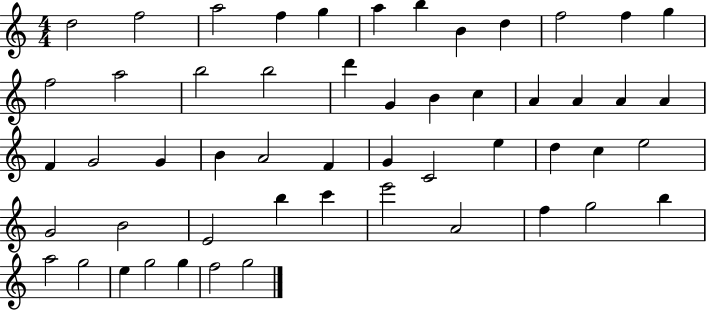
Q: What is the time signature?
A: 4/4